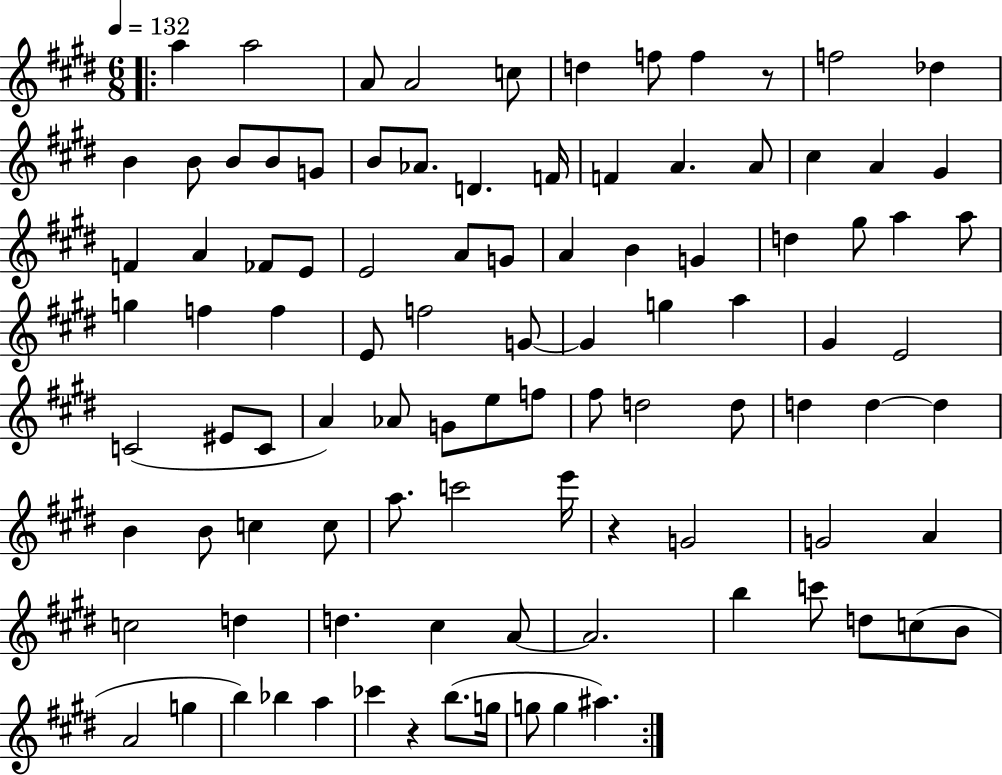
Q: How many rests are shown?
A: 3